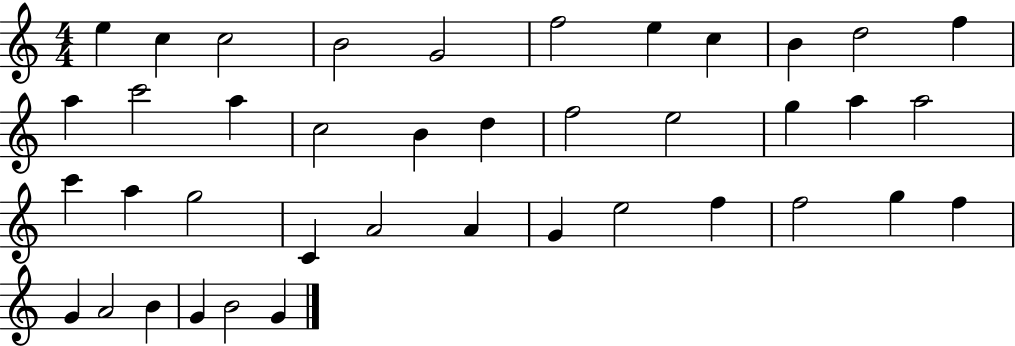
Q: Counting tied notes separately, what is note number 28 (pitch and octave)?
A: A4